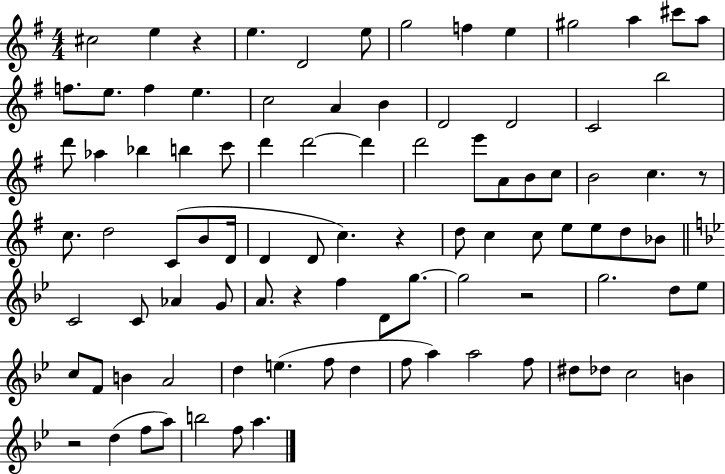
X:1
T:
M:4/4
L:1/8
K:G
^c4 e2 z2 | e3 D4 e | g4 =f2 e2 | ^g4 a2 ^c' a |
=f3/2 e3/2 =f2 e3 | c4 A2 B2 | D4 D4 | C4 b4 |
d' _a2 _b2 =b2 c' | d'2 d'4- d'2 | d'4 e' A B c | B4 c3 z |
c3/2 d4 (C B D/2 | D2 D c3) z2 | d c2 c e e d _B ||
K:Bb
C4 C _A2 G | A3/2 z2 f2 D g3/2- | g4 z4 | g6 d e |
c F =B2 A4 | d2 (=e3 f d2 | f a2) a4 f | ^d _d c4 =B2 |
z4 (d2 f a) | =b4 f a3 |]